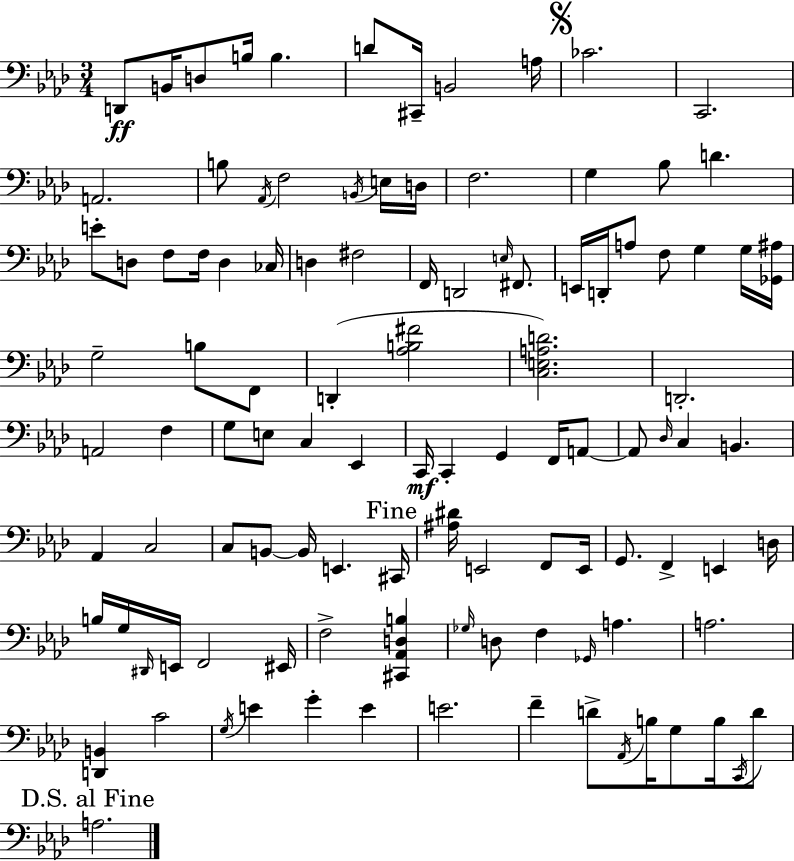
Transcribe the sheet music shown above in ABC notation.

X:1
T:
M:3/4
L:1/8
K:Fm clef=bass
!ff!=D,, =B,,/2 =D, =B,/2 =B,3 | =D !tenuto!^C,,/2 =B,,4 =A,/2 !segno!| _C6 | C,,6 |
=A,,6 | =B, {/A,,/2} F,4 {/=B,,/2} =E,/2 =D,/2 | F,6 | G,2 B, =D3 |
.=E =D, F, F,/2 =D,2 _C,/2 | =D,2 ^F,4 | F,,/2 =D,,4 {=E,/2} ^F,,3/2 | =E,,/2 .=D,,/2 =A, F, G,2 G,/2 [_G,,^A,]/2 |
!tenuto!G,4 =B, F,, | (.=D,,2 [A,=B,^F]4 | [C,=E,=A,=D]6) | .=D,,6 |
=A,,4 F,2 | G, =E, C,2 _E,,2 | !mf!C,,/2 .C,,2 G,,2 F,,/2 =A,,- | =A,, {D,/2} C,2 =B,,3 |
A,,2 C,4 | C, =B,,- =B,,/2 =E,,3 ^C,,/2 "^Fine"| [^A,^D]/2 =E,,4 F,, =E,,/2 | G,,3/2 !accent!F,,2 =E,,2 =D,/2 |
=B,/2 G,/2 {^D,,/2} =E,,/2 F,,4 ^E,,/2 | !accent!F,4 [^C,,A,,=D,=B,]2 | {_G,/2} =D, F,2 {_G,,/2} =A,3 | =A,6 |
[=D,,=B,,]2 C4 | {/G,/2} =E2 .G2 =E2 | =E6 | !tenuto!F2 !accent!=D {/A,,/2} =B,/2 G, =B,/2 {/C,,/2} =D |
=A,6 "^D.S. al Fine"|]